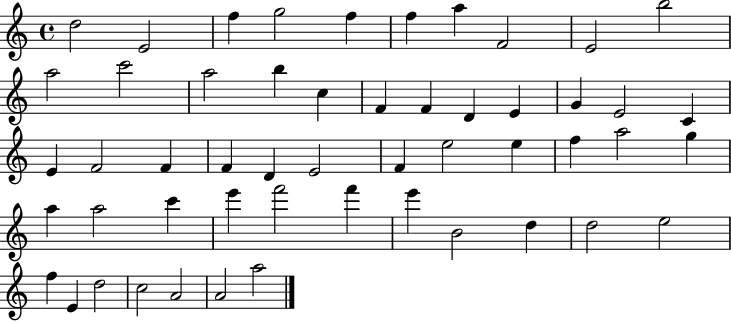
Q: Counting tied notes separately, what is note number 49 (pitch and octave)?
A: C5